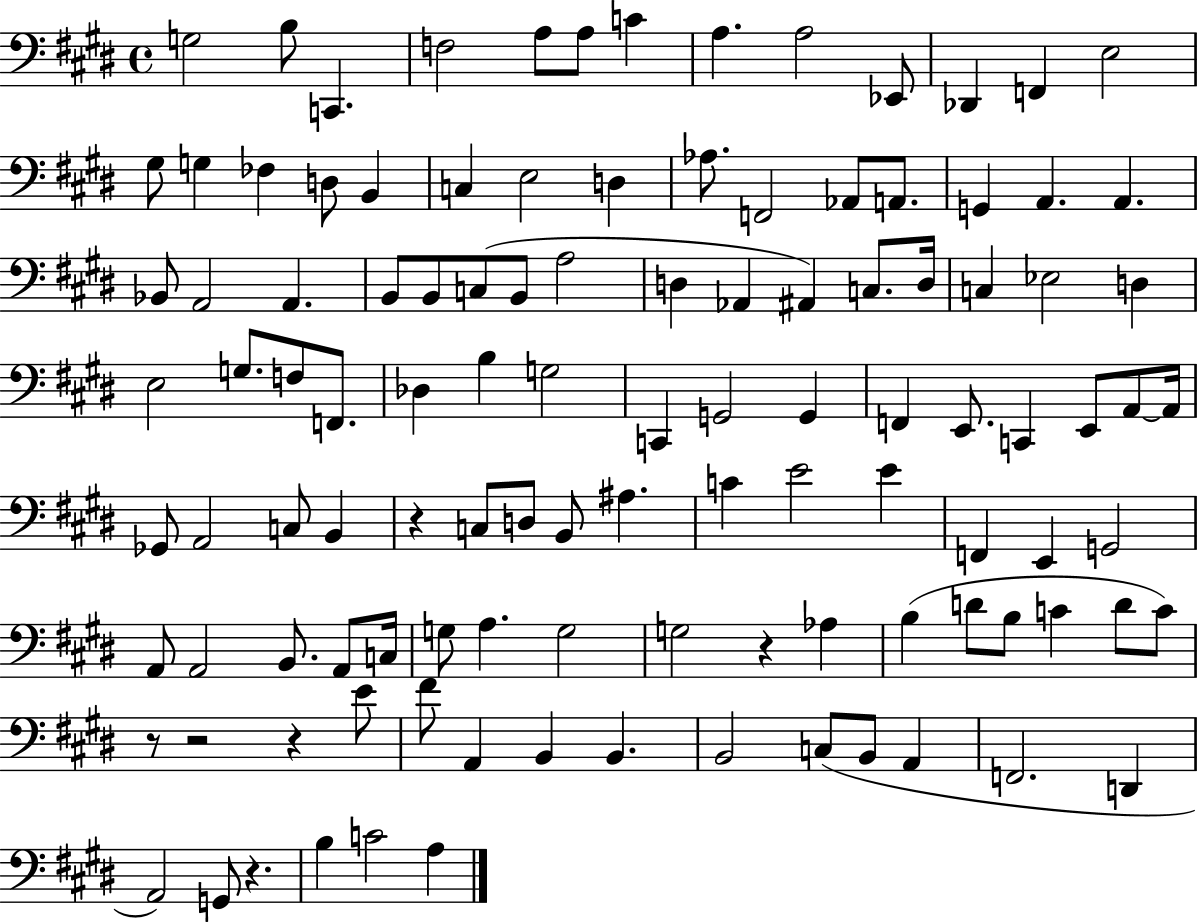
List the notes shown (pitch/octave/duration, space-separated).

G3/h B3/e C2/q. F3/h A3/e A3/e C4/q A3/q. A3/h Eb2/e Db2/q F2/q E3/h G#3/e G3/q Fb3/q D3/e B2/q C3/q E3/h D3/q Ab3/e. F2/h Ab2/e A2/e. G2/q A2/q. A2/q. Bb2/e A2/h A2/q. B2/e B2/e C3/e B2/e A3/h D3/q Ab2/q A#2/q C3/e. D3/s C3/q Eb3/h D3/q E3/h G3/e. F3/e F2/e. Db3/q B3/q G3/h C2/q G2/h G2/q F2/q E2/e. C2/q E2/e A2/e A2/s Gb2/e A2/h C3/e B2/q R/q C3/e D3/e B2/e A#3/q. C4/q E4/h E4/q F2/q E2/q G2/h A2/e A2/h B2/e. A2/e C3/s G3/e A3/q. G3/h G3/h R/q Ab3/q B3/q D4/e B3/e C4/q D4/e C4/e R/e R/h R/q E4/e F#4/e A2/q B2/q B2/q. B2/h C3/e B2/e A2/q F2/h. D2/q A2/h G2/e R/q. B3/q C4/h A3/q